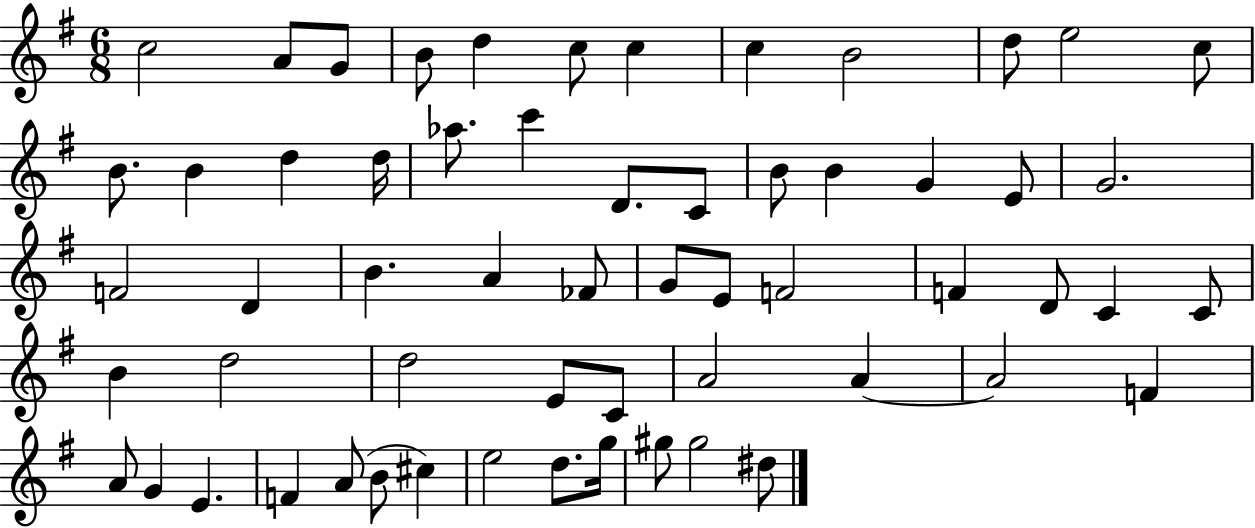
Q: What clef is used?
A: treble